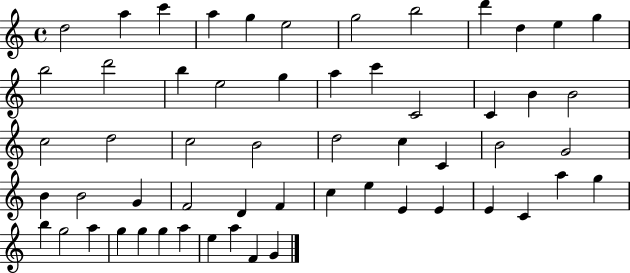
{
  \clef treble
  \time 4/4
  \defaultTimeSignature
  \key c \major
  d''2 a''4 c'''4 | a''4 g''4 e''2 | g''2 b''2 | d'''4 d''4 e''4 g''4 | \break b''2 d'''2 | b''4 e''2 g''4 | a''4 c'''4 c'2 | c'4 b'4 b'2 | \break c''2 d''2 | c''2 b'2 | d''2 c''4 c'4 | b'2 g'2 | \break b'4 b'2 g'4 | f'2 d'4 f'4 | c''4 e''4 e'4 e'4 | e'4 c'4 a''4 g''4 | \break b''4 g''2 a''4 | g''4 g''4 g''4 a''4 | e''4 a''4 f'4 g'4 | \bar "|."
}